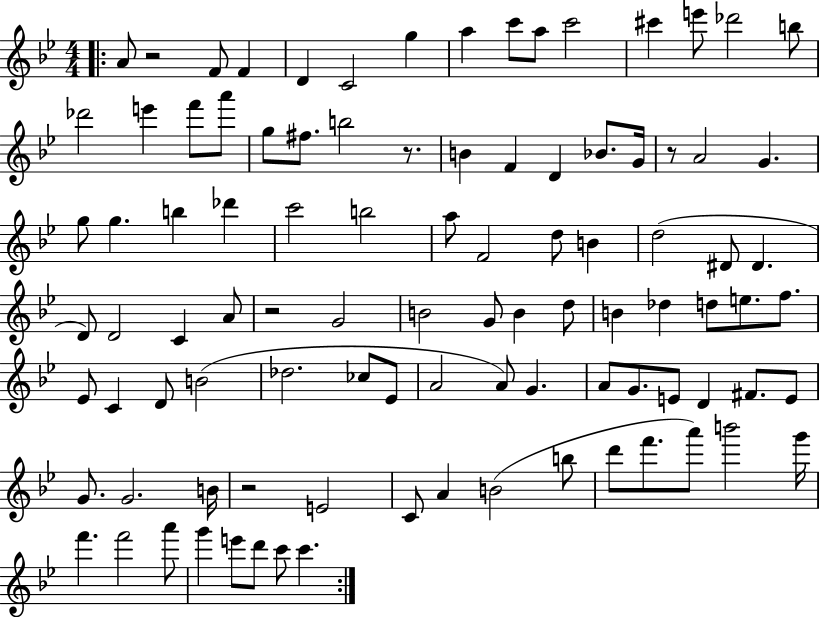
{
  \clef treble
  \numericTimeSignature
  \time 4/4
  \key bes \major
  \repeat volta 2 { \bar ".|:" a'8 r2 f'8 f'4 | d'4 c'2 g''4 | a''4 c'''8 a''8 c'''2 | cis'''4 e'''8 des'''2 b''8 | \break des'''2 e'''4 f'''8 a'''8 | g''8 fis''8. b''2 r8. | b'4 f'4 d'4 bes'8. g'16 | r8 a'2 g'4. | \break g''8 g''4. b''4 des'''4 | c'''2 b''2 | a''8 f'2 d''8 b'4 | d''2( dis'8 dis'4. | \break d'8) d'2 c'4 a'8 | r2 g'2 | b'2 g'8 b'4 d''8 | b'4 des''4 d''8 e''8. f''8. | \break ees'8 c'4 d'8 b'2( | des''2. ces''8 ees'8 | a'2 a'8) g'4. | a'8 g'8. e'8 d'4 fis'8. e'8 | \break g'8. g'2. b'16 | r2 e'2 | c'8 a'4 b'2( b''8 | d'''8 f'''8. a'''8) b'''2 g'''16 | \break f'''4. f'''2 a'''8 | g'''4 e'''8 d'''8 c'''8 c'''4. | }
}